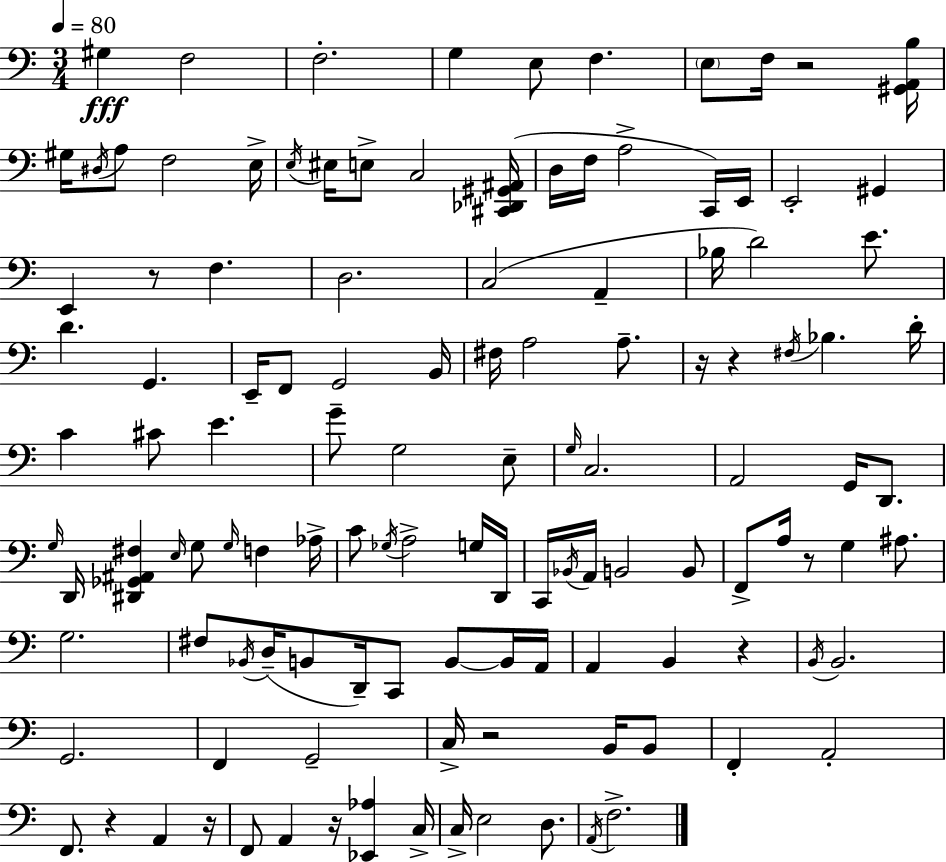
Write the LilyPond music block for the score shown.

{
  \clef bass
  \numericTimeSignature
  \time 3/4
  \key a \minor
  \tempo 4 = 80
  gis4\fff f2 | f2.-. | g4 e8 f4. | \parenthesize e8 f16 r2 <gis, a, b>16 | \break gis16 \acciaccatura { dis16 } a8 f2 e16-> | \acciaccatura { e16 } eis16 e8-> c2 <cis, des, gis, ais,>16( | d16 f16 a2-> c,16) e,16 | e,2-. gis,4 | \break e,4 r8 f4. | d2. | c2( a,4-- | bes16 d'2) e'8. | \break d'4. g,4. | e,16-- f,8 g,2 b,16 | fis16 a2 a8.-- | r16 r4 \acciaccatura { fis16 } bes4. d'16-. | \break c'4 cis'8 e'4. | g'8-- g2 e8-- | \grace { g16 } c2. | a,2 g,16 d,8. | \break \grace { g16 } d,16 <dis, ges, ais, fis>4 \grace { e16 } g8 \grace { g16 } f4 aes16-> | c'8 \acciaccatura { ges16 } a2-> g16 d,16 | c,16 \acciaccatura { bes,16 } a,16 b,2 b,8 | f,8-> a16 r8 g4 ais8. | \break g2. | fis8 \acciaccatura { bes,16 } d16--( b,8 d,16--) c,8 b,8~ b,16 a,16 | a,4 b,4 r4 | \acciaccatura { b,16 } b,2. | \break g,2. | f,4 g,2-- | c16-> r2 b,16 b,8 | f,4-. a,2-. | \break f,8. r4 a,4 r16 | f,8 a,4 r16 <ees, aes>4 c16-> | c16-> e2 d8. | \acciaccatura { a,16 } f2.-> | \break \bar "|."
}